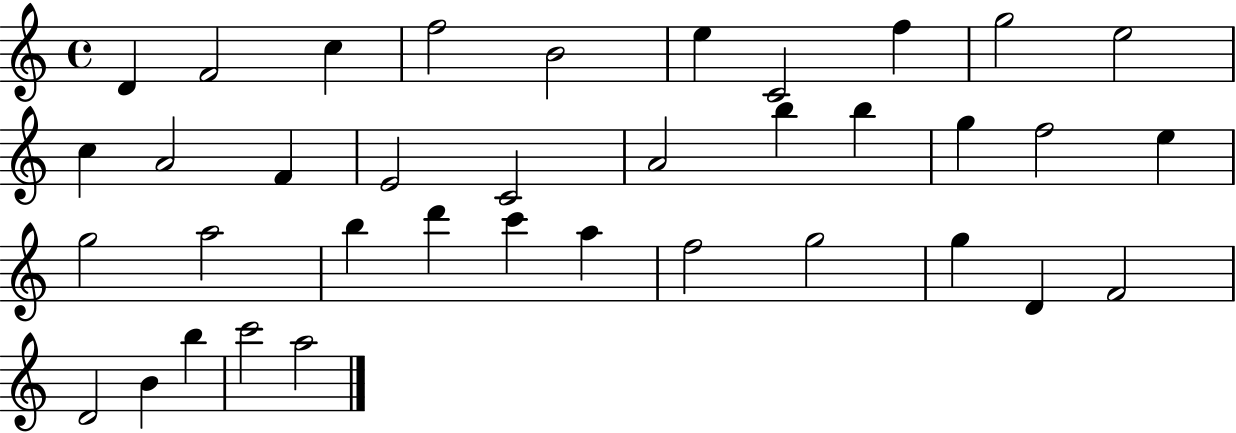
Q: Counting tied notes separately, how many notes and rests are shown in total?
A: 37